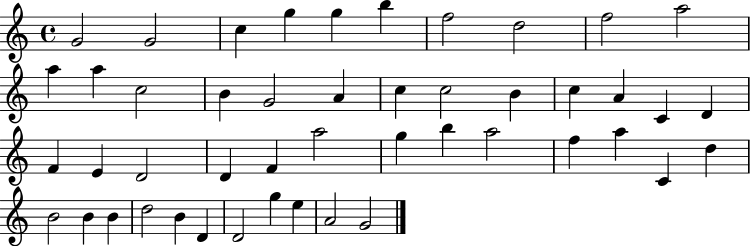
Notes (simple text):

G4/h G4/h C5/q G5/q G5/q B5/q F5/h D5/h F5/h A5/h A5/q A5/q C5/h B4/q G4/h A4/q C5/q C5/h B4/q C5/q A4/q C4/q D4/q F4/q E4/q D4/h D4/q F4/q A5/h G5/q B5/q A5/h F5/q A5/q C4/q D5/q B4/h B4/q B4/q D5/h B4/q D4/q D4/h G5/q E5/q A4/h G4/h